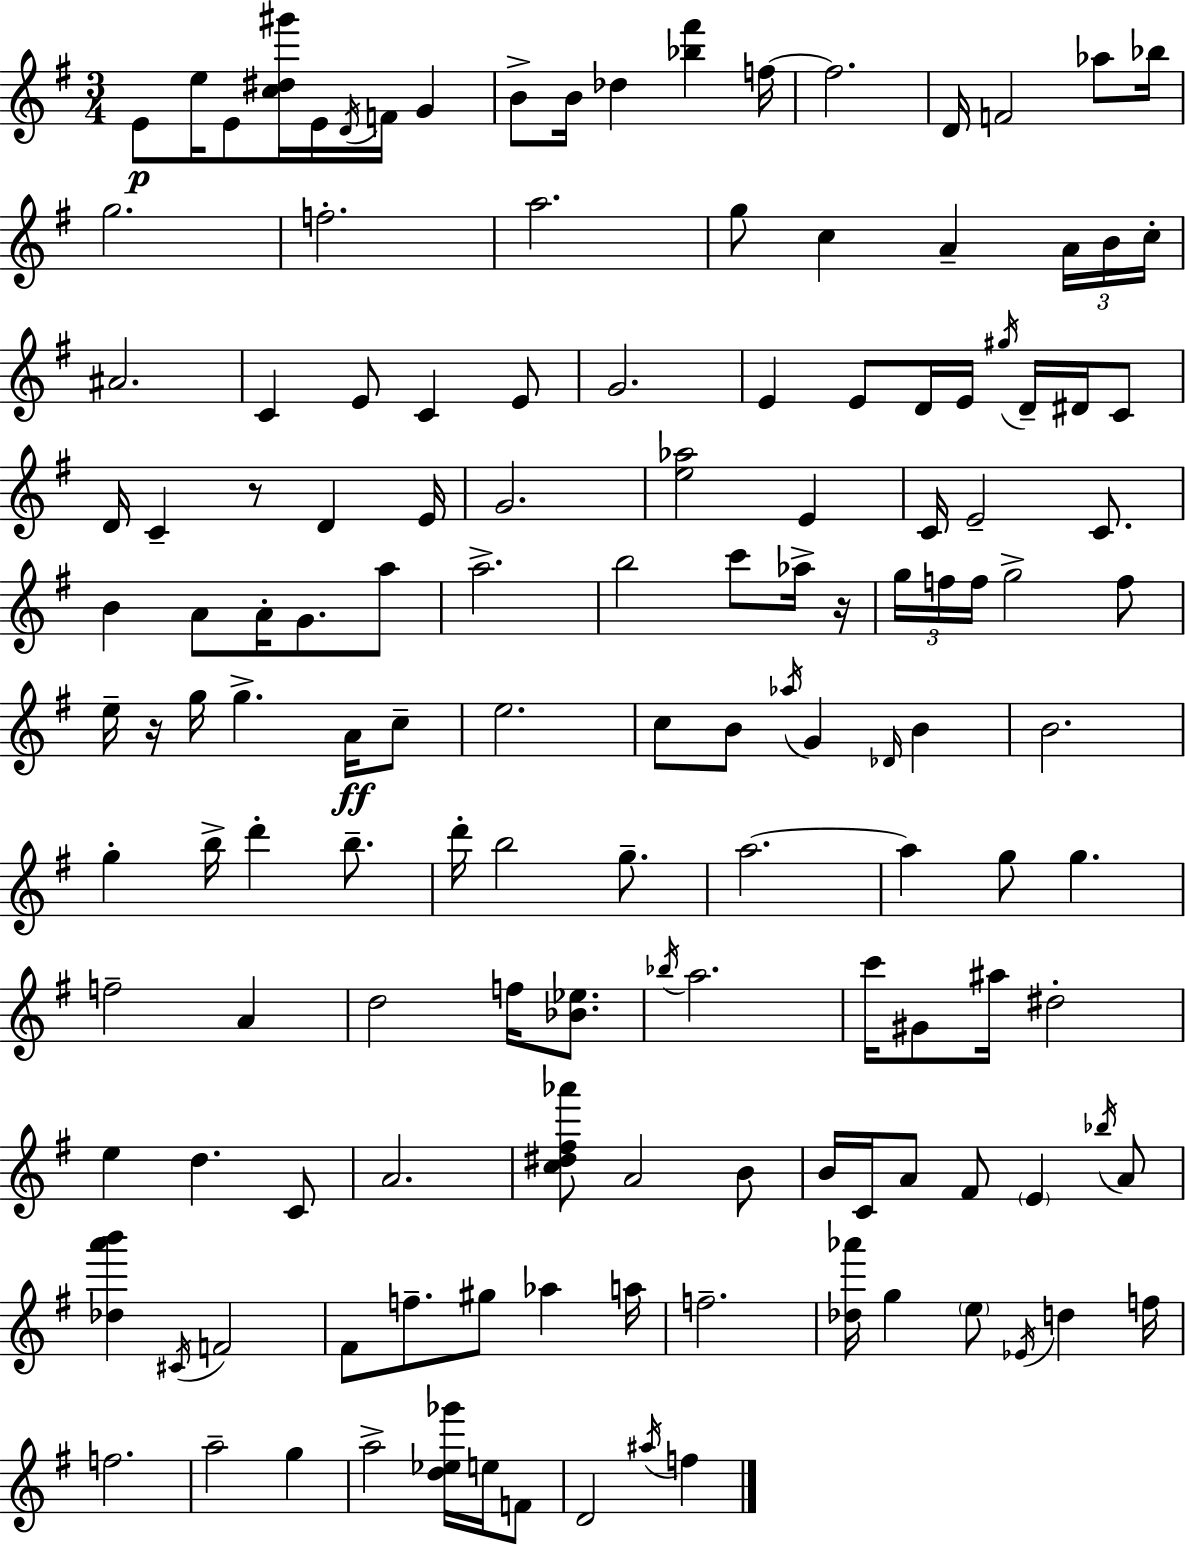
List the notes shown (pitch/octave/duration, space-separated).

E4/e E5/s E4/e [C5,D#5,G#6]/s E4/s {D4/s} F4/s G4/q B4/e B4/s Db5/q [Bb5,F#6]/q F5/s F5/h. D4/s F4/h Ab5/e Bb5/s G5/h. F5/h. A5/h. G5/e C5/q A4/q 3(A4/s B4/s C5/s) A#4/h. C4/q E4/e C4/q E4/e G4/h. E4/q E4/e D4/s E4/s {G#5/s} D4/s D#4/s C4/e D4/s C4/q R/e D4/q E4/s G4/h. [E5,Ab5]/h E4/q C4/s E4/h C4/e. B4/q A4/e A4/s G4/e. A5/e A5/h. B5/h C6/e Ab5/s R/s 3(G5/s F5/s F5/s) G5/h F5/e E5/s R/s G5/s G5/q. A4/s C5/e E5/h. C5/e B4/e {Ab5/s} G4/q {Db4/s} B4/q B4/h. G5/q B5/s D6/q B5/e. D6/s B5/h G5/e. A5/h. A5/q G5/e G5/q. F5/h A4/q D5/h F5/s [Bb4,Eb5]/e. {Bb5/s} A5/h. C6/s G#4/e A#5/s D#5/h E5/q D5/q. C4/e A4/h. [C5,D#5,F#5,Ab6]/e A4/h B4/e B4/s C4/s A4/e F#4/e E4/q {Bb5/s} A4/e [Db5,A6,B6]/q {C#4/s} F4/h F#4/e F5/e. G#5/e Ab5/q A5/s F5/h. [Db5,Ab6]/s G5/q E5/e {Eb4/s} D5/q F5/s F5/h. A5/h G5/q A5/h [D5,Eb5,Gb6]/s E5/s F4/e D4/h {A#5/s} F5/q